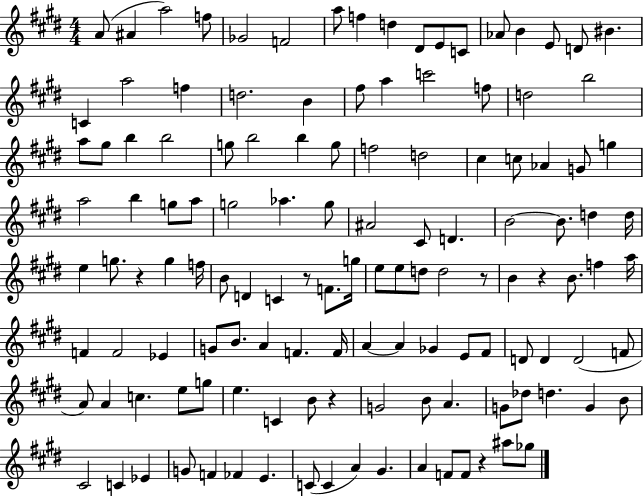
{
  \clef treble
  \numericTimeSignature
  \time 4/4
  \key e \major
  a'8( ais'4 a''2) f''8 | ges'2 f'2 | a''8 f''4 d''4 dis'8 e'8 c'8 | aes'8 b'4 e'8 d'8 bis'4. | \break c'4 a''2 f''4 | d''2. b'4 | fis''8 a''4 c'''2 f''8 | d''2 b''2 | \break a''8 gis''8 b''4 b''2 | g''8 b''2 b''4 g''8 | f''2 d''2 | cis''4 c''8 aes'4 g'8 g''4 | \break a''2 b''4 g''8 a''8 | g''2 aes''4. g''8 | ais'2 cis'8 d'4. | b'2~ b'8. d''4 d''16 | \break e''4 g''8. r4 g''4 f''16 | b'8 d'4 c'4 r8 f'8. g''16 | e''8 e''8 d''8 d''2 r8 | b'4 r4 b'8. f''4 a''16 | \break f'4 f'2 ees'4 | g'8 b'8. a'4 f'4. f'16 | a'4~ a'4 ges'4 e'8 fis'8 | d'8 d'4 d'2( f'8 | \break a'8) a'4 c''4. e''8 g''8 | e''4. c'4 b'8 r4 | g'2 b'8 a'4. | g'8 des''8 d''4. g'4 b'8 | \break cis'2 c'4 ees'4 | g'8 f'4 fes'4 e'4. | c'8( c'4 a'4) gis'4. | a'4 f'8 f'8 r4 ais''8 ges''8 | \break \bar "|."
}